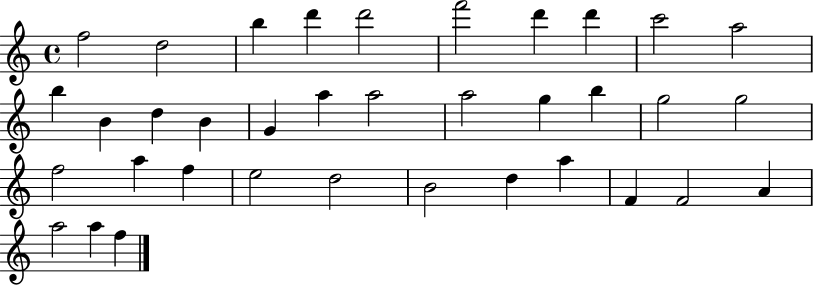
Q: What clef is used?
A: treble